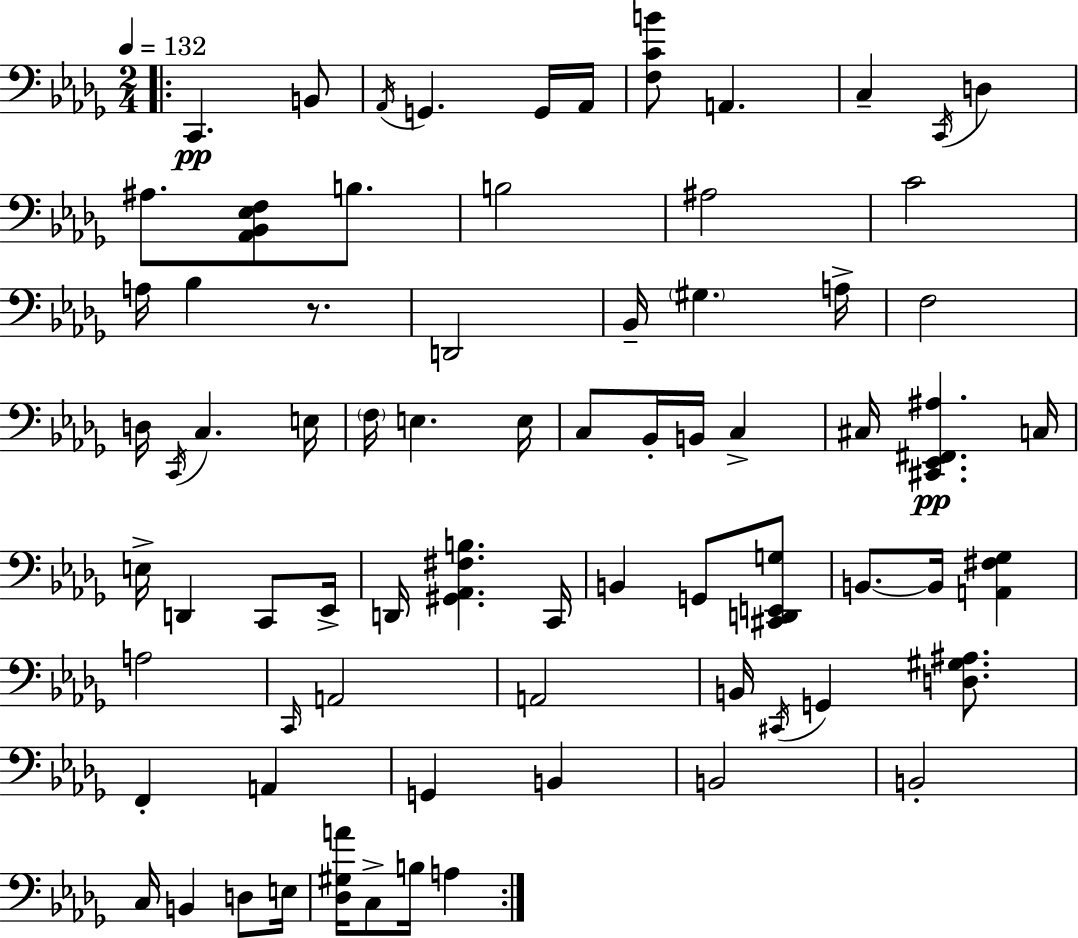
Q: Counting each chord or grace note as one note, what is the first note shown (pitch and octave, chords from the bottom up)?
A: C2